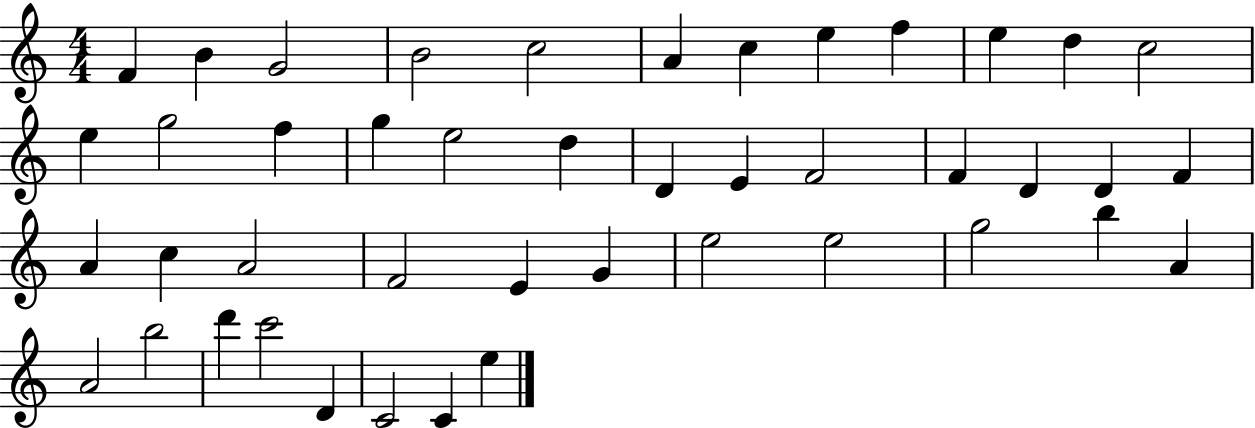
F4/q B4/q G4/h B4/h C5/h A4/q C5/q E5/q F5/q E5/q D5/q C5/h E5/q G5/h F5/q G5/q E5/h D5/q D4/q E4/q F4/h F4/q D4/q D4/q F4/q A4/q C5/q A4/h F4/h E4/q G4/q E5/h E5/h G5/h B5/q A4/q A4/h B5/h D6/q C6/h D4/q C4/h C4/q E5/q